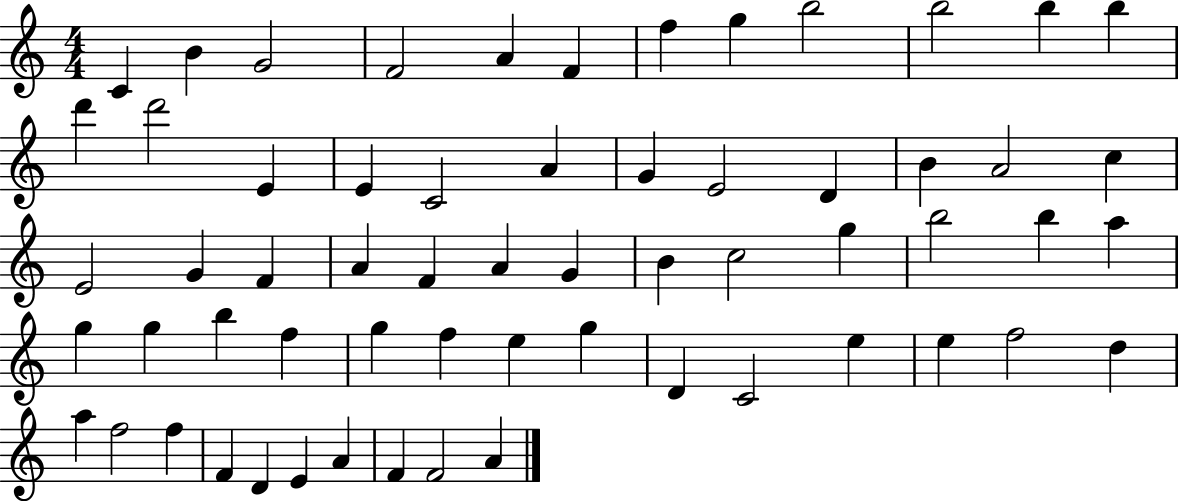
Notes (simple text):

C4/q B4/q G4/h F4/h A4/q F4/q F5/q G5/q B5/h B5/h B5/q B5/q D6/q D6/h E4/q E4/q C4/h A4/q G4/q E4/h D4/q B4/q A4/h C5/q E4/h G4/q F4/q A4/q F4/q A4/q G4/q B4/q C5/h G5/q B5/h B5/q A5/q G5/q G5/q B5/q F5/q G5/q F5/q E5/q G5/q D4/q C4/h E5/q E5/q F5/h D5/q A5/q F5/h F5/q F4/q D4/q E4/q A4/q F4/q F4/h A4/q